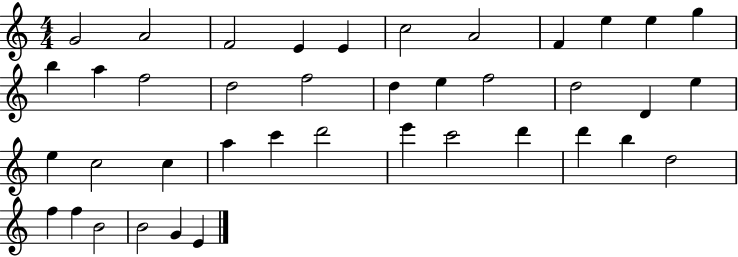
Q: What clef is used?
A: treble